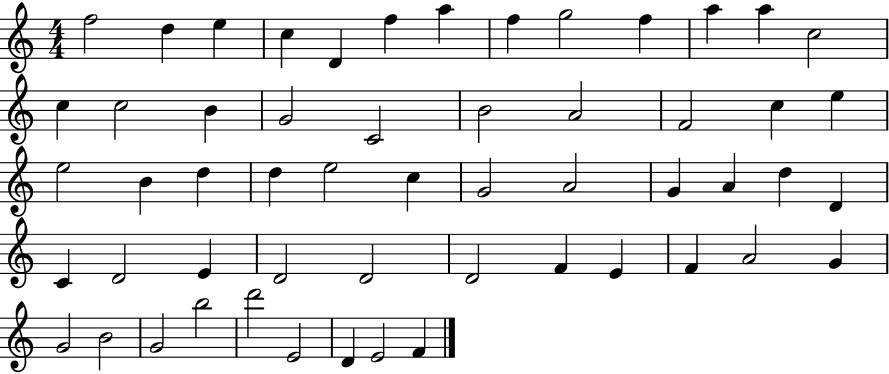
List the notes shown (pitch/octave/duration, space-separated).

F5/h D5/q E5/q C5/q D4/q F5/q A5/q F5/q G5/h F5/q A5/q A5/q C5/h C5/q C5/h B4/q G4/h C4/h B4/h A4/h F4/h C5/q E5/q E5/h B4/q D5/q D5/q E5/h C5/q G4/h A4/h G4/q A4/q D5/q D4/q C4/q D4/h E4/q D4/h D4/h D4/h F4/q E4/q F4/q A4/h G4/q G4/h B4/h G4/h B5/h D6/h E4/h D4/q E4/h F4/q